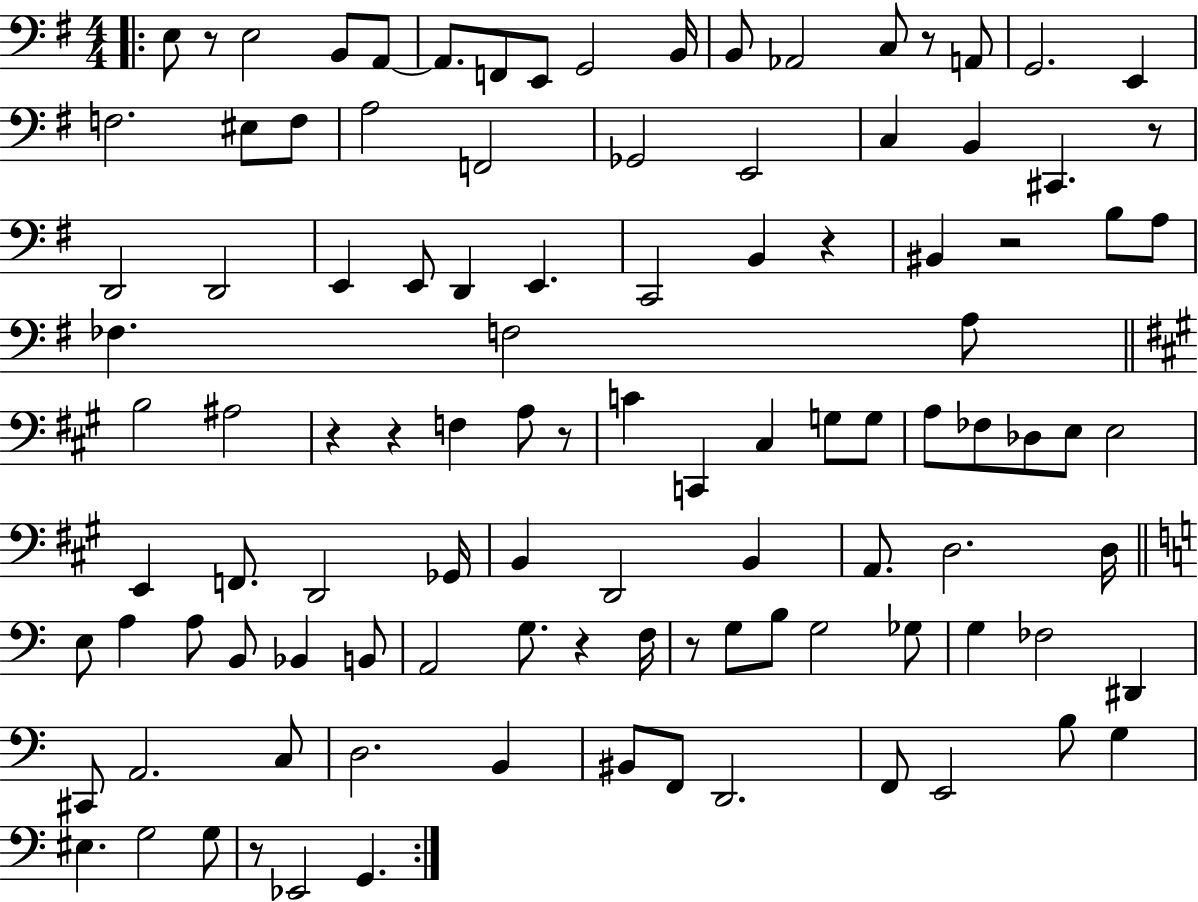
E3/e R/e E3/h B2/e A2/e A2/e. F2/e E2/e G2/h B2/s B2/e Ab2/h C3/e R/e A2/e G2/h. E2/q F3/h. E#3/e F3/e A3/h F2/h Gb2/h E2/h C3/q B2/q C#2/q. R/e D2/h D2/h E2/q E2/e D2/q E2/q. C2/h B2/q R/q B#2/q R/h B3/e A3/e Fb3/q. F3/h A3/e B3/h A#3/h R/q R/q F3/q A3/e R/e C4/q C2/q C#3/q G3/e G3/e A3/e Fb3/e Db3/e E3/e E3/h E2/q F2/e. D2/h Gb2/s B2/q D2/h B2/q A2/e. D3/h. D3/s E3/e A3/q A3/e B2/e Bb2/q B2/e A2/h G3/e. R/q F3/s R/e G3/e B3/e G3/h Gb3/e G3/q Fb3/h D#2/q C#2/e A2/h. C3/e D3/h. B2/q B#2/e F2/e D2/h. F2/e E2/h B3/e G3/q E#3/q. G3/h G3/e R/e Eb2/h G2/q.